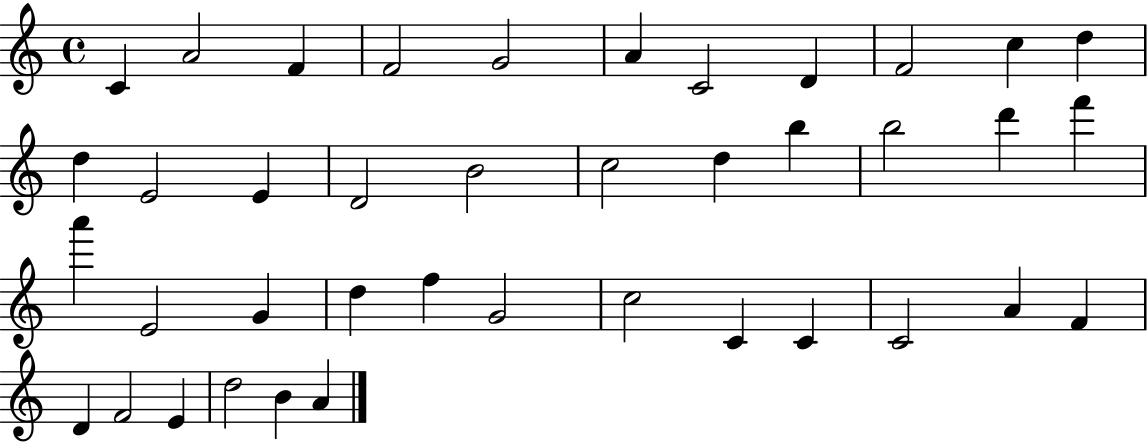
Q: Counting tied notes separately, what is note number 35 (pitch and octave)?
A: D4